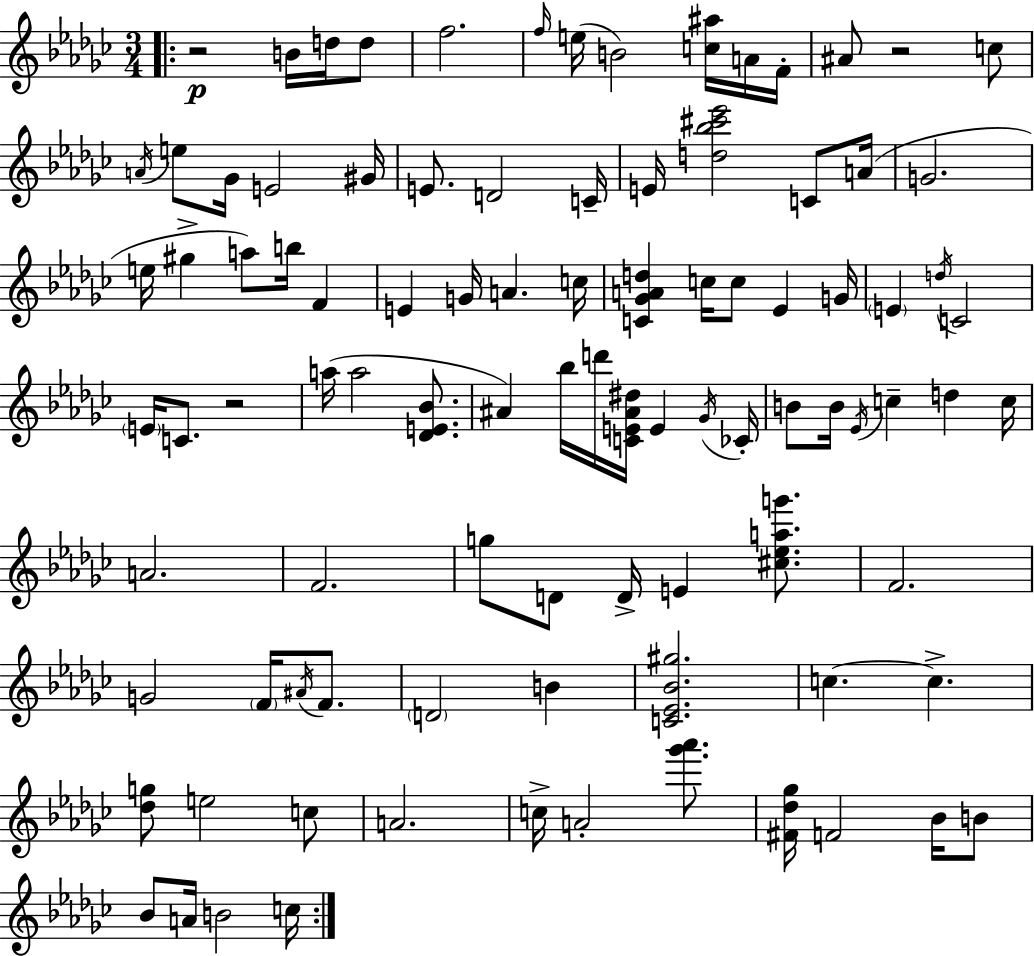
{
  \clef treble
  \numericTimeSignature
  \time 3/4
  \key ees \minor
  \repeat volta 2 { \bar ".|:" r2\p b'16 d''16 d''8 | f''2. | \grace { f''16 }( e''16 b'2) <c'' ais''>16 a'16 f'16-. | ais'8 r2 c''8 | \break \acciaccatura { a'16 } e''8 ges'16 e'2 gis'16 | e'8. d'2 c'16-- | e'16 <d'' bes'' cis''' ees'''>2 c'8 a'16( | g'2. | \break e''16 gis''4-> a''8) b''16 f'4 | e'4 g'16 a'4. c''16 | <c' ges' a' d''>4 c''16 c''8 ees'4 g'16 | \parenthesize e'4 \acciaccatura { d''16 } c'2 | \break \parenthesize e'16 c'8. r2 | a''16( a''2 <des' e' bes'>8. | ais'4) bes''16 d'''16 <c' e' ais' dis''>16 e'4 \acciaccatura { ges'16 } ces'16-. | b'8 b'16 \acciaccatura { ees'16 } c''4-- d''4 c''16 | \break a'2. | f'2. | g''8 d'8 d'16-> e'4 <cis'' ees'' a'' g'''>8. | f'2. | \break g'2 \parenthesize f'16 \acciaccatura { ais'16 } f'8. | \parenthesize d'2 b'4 | <c' ees' bes' gis''>2. | c''4.~ c''4.-> | \break <des'' g''>8 e''2 c''8 | a'2. | c''16-> a'2-. <ges''' aes'''>8. | <fis' des'' ges''>16 f'2 bes'16 b'8 | \break bes'8 a'16 b'2 c''16 | }
}